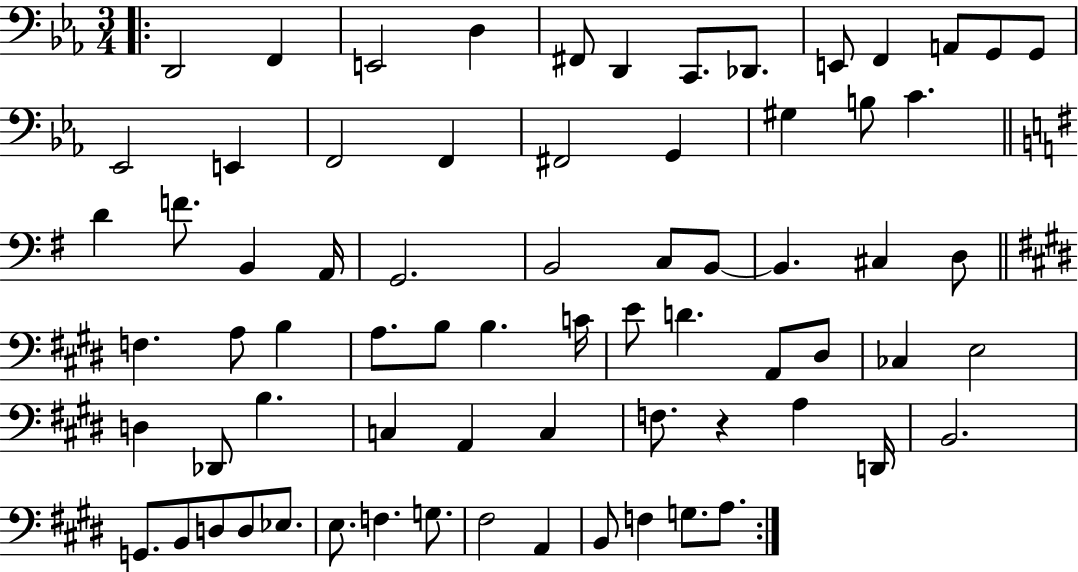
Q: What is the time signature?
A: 3/4